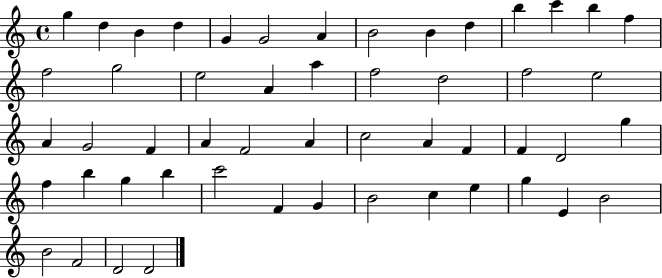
G5/q D5/q B4/q D5/q G4/q G4/h A4/q B4/h B4/q D5/q B5/q C6/q B5/q F5/q F5/h G5/h E5/h A4/q A5/q F5/h D5/h F5/h E5/h A4/q G4/h F4/q A4/q F4/h A4/q C5/h A4/q F4/q F4/q D4/h G5/q F5/q B5/q G5/q B5/q C6/h F4/q G4/q B4/h C5/q E5/q G5/q E4/q B4/h B4/h F4/h D4/h D4/h